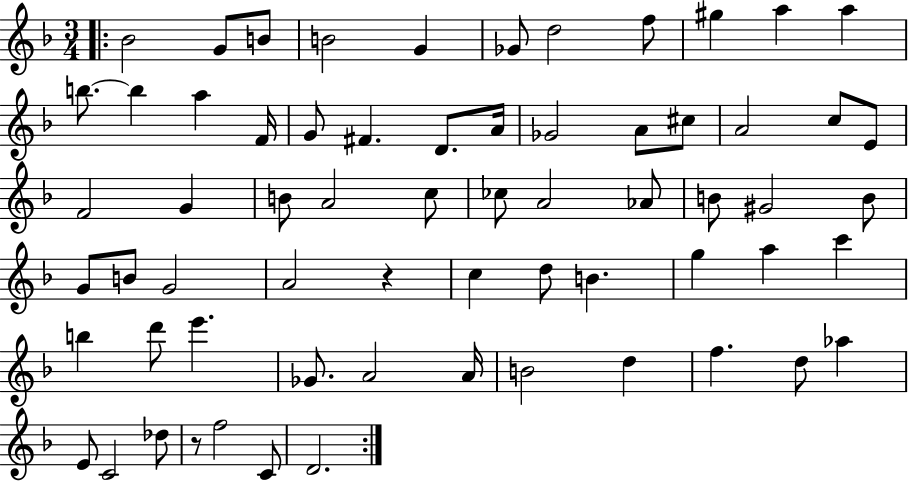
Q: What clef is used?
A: treble